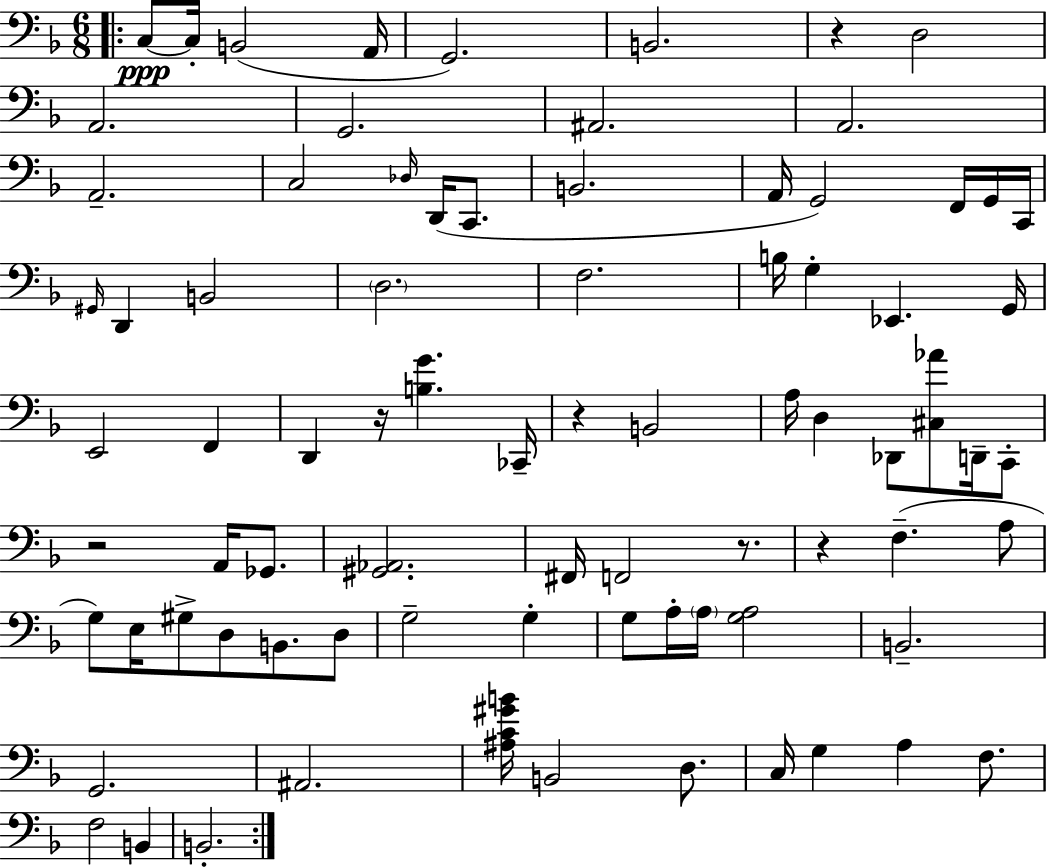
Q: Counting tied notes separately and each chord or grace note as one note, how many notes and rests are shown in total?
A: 81